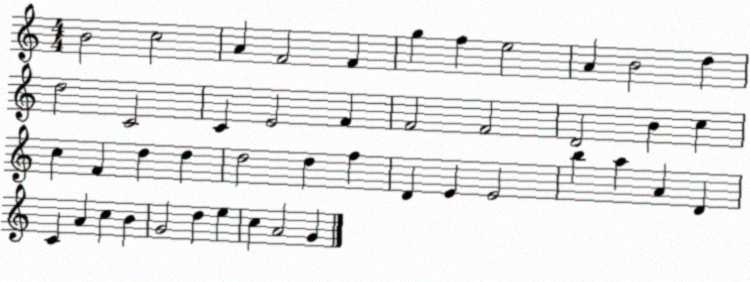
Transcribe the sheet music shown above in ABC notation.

X:1
T:
M:4/4
L:1/8
K:C
B4 c4 | A2 F4 F2 | g2 f2 e4 | A2 B4 d2 |
d4 C4 | C2 E4 F2 | F4 F4 | D4 B2 c2 |
c2 F2 d2 d2 | d4 d2 f2 | D2 E2 E4 | b2 a2 A2 D2 |
C2 A2 c2 B2 | G4 d2 e2 | c2 A4 G2 |]